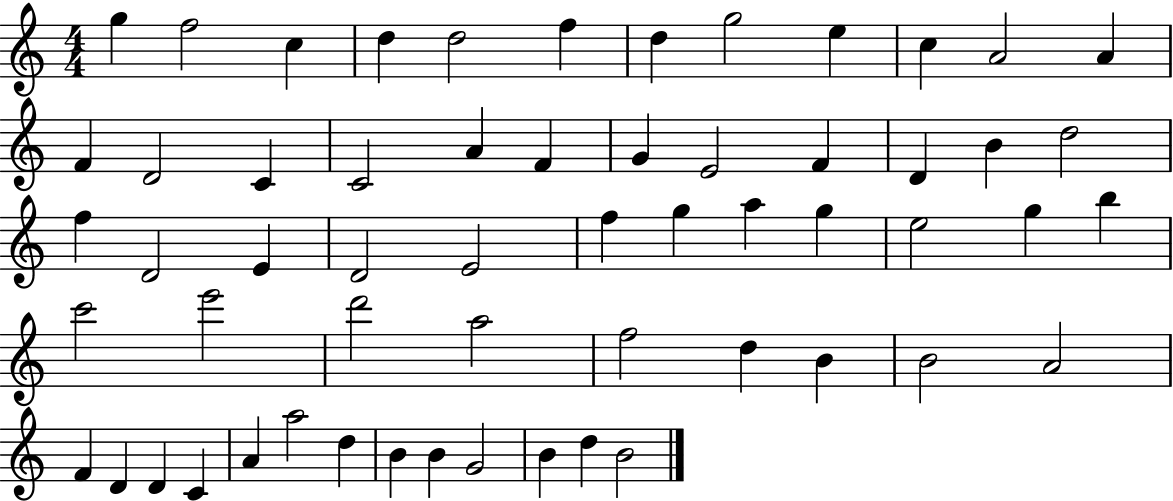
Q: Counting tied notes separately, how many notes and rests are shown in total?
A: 58